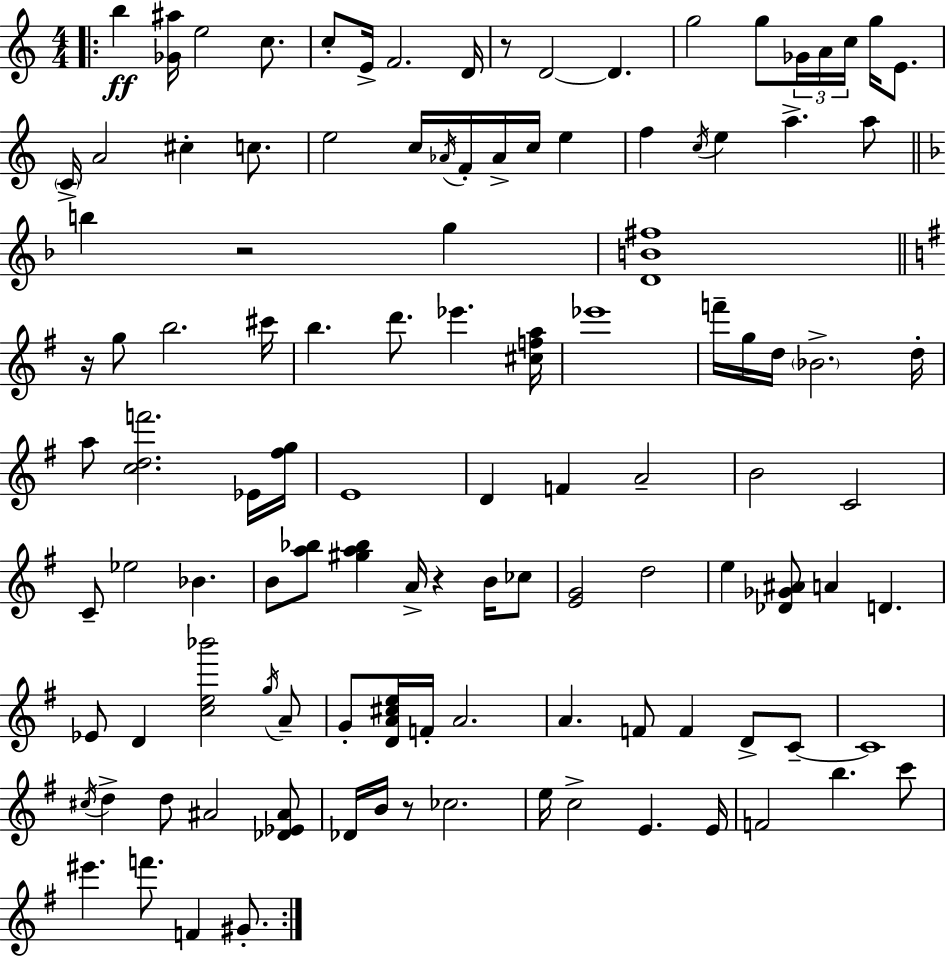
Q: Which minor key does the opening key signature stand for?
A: A minor